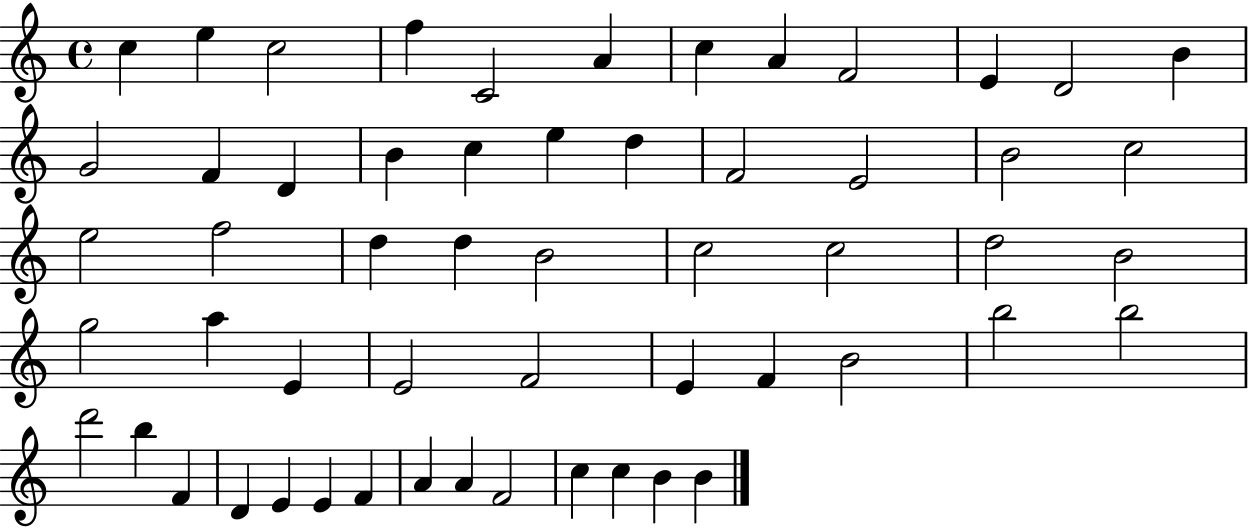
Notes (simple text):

C5/q E5/q C5/h F5/q C4/h A4/q C5/q A4/q F4/h E4/q D4/h B4/q G4/h F4/q D4/q B4/q C5/q E5/q D5/q F4/h E4/h B4/h C5/h E5/h F5/h D5/q D5/q B4/h C5/h C5/h D5/h B4/h G5/h A5/q E4/q E4/h F4/h E4/q F4/q B4/h B5/h B5/h D6/h B5/q F4/q D4/q E4/q E4/q F4/q A4/q A4/q F4/h C5/q C5/q B4/q B4/q